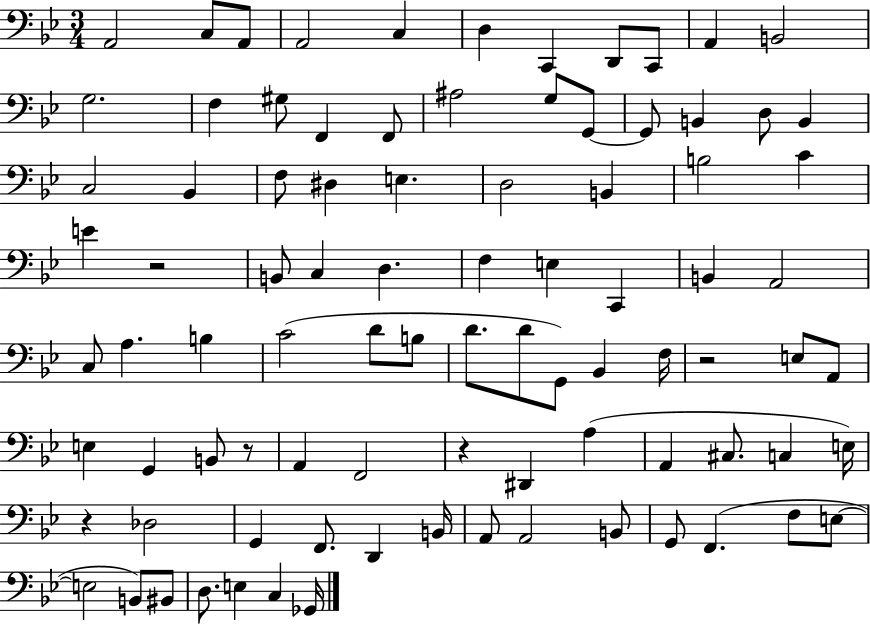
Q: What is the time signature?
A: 3/4